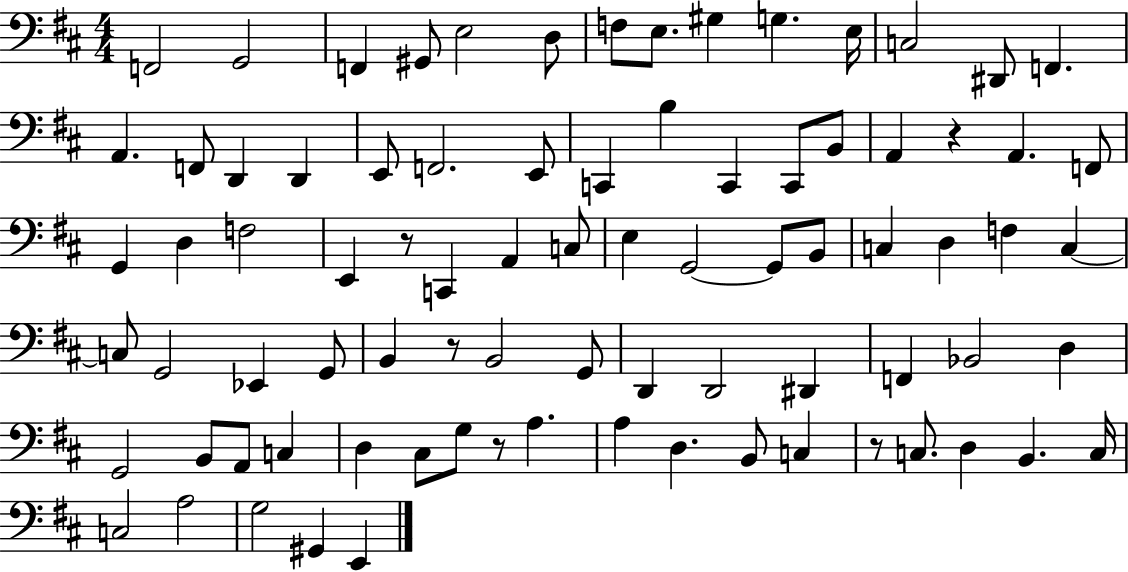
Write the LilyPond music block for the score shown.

{
  \clef bass
  \numericTimeSignature
  \time 4/4
  \key d \major
  f,2 g,2 | f,4 gis,8 e2 d8 | f8 e8. gis4 g4. e16 | c2 dis,8 f,4. | \break a,4. f,8 d,4 d,4 | e,8 f,2. e,8 | c,4 b4 c,4 c,8 b,8 | a,4 r4 a,4. f,8 | \break g,4 d4 f2 | e,4 r8 c,4 a,4 c8 | e4 g,2~ g,8 b,8 | c4 d4 f4 c4~ | \break c8 g,2 ees,4 g,8 | b,4 r8 b,2 g,8 | d,4 d,2 dis,4 | f,4 bes,2 d4 | \break g,2 b,8 a,8 c4 | d4 cis8 g8 r8 a4. | a4 d4. b,8 c4 | r8 c8. d4 b,4. c16 | \break c2 a2 | g2 gis,4 e,4 | \bar "|."
}